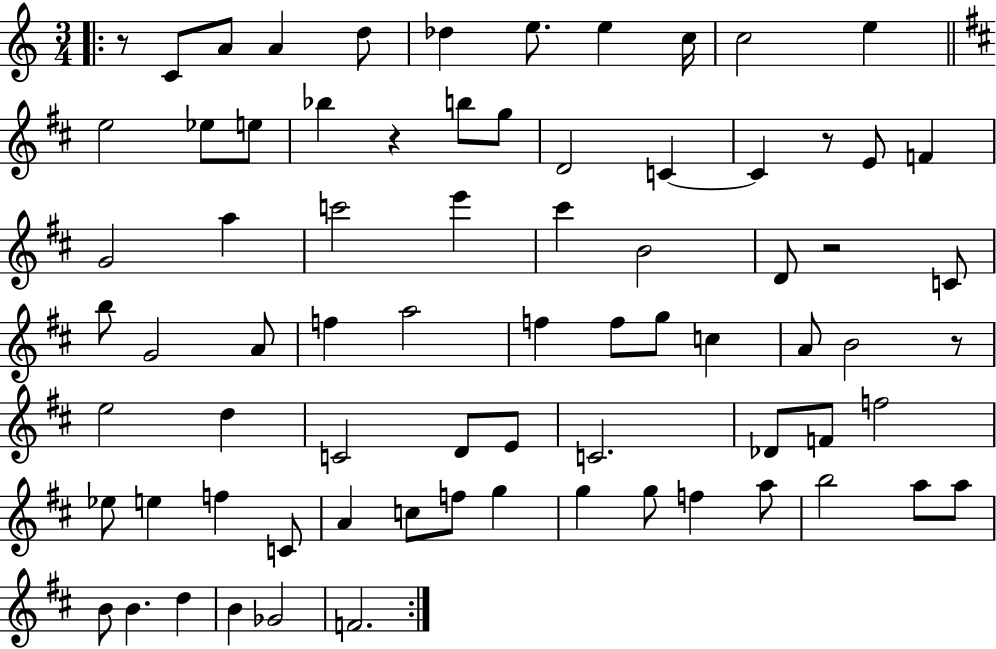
{
  \clef treble
  \numericTimeSignature
  \time 3/4
  \key c \major
  \repeat volta 2 { \bar ".|:" r8 c'8 a'8 a'4 d''8 | des''4 e''8. e''4 c''16 | c''2 e''4 | \bar "||" \break \key d \major e''2 ees''8 e''8 | bes''4 r4 b''8 g''8 | d'2 c'4~ | c'4 r8 e'8 f'4 | \break g'2 a''4 | c'''2 e'''4 | cis'''4 b'2 | d'8 r2 c'8 | \break b''8 g'2 a'8 | f''4 a''2 | f''4 f''8 g''8 c''4 | a'8 b'2 r8 | \break e''2 d''4 | c'2 d'8 e'8 | c'2. | des'8 f'8 f''2 | \break ees''8 e''4 f''4 c'8 | a'4 c''8 f''8 g''4 | g''4 g''8 f''4 a''8 | b''2 a''8 a''8 | \break b'8 b'4. d''4 | b'4 ges'2 | f'2. | }
}